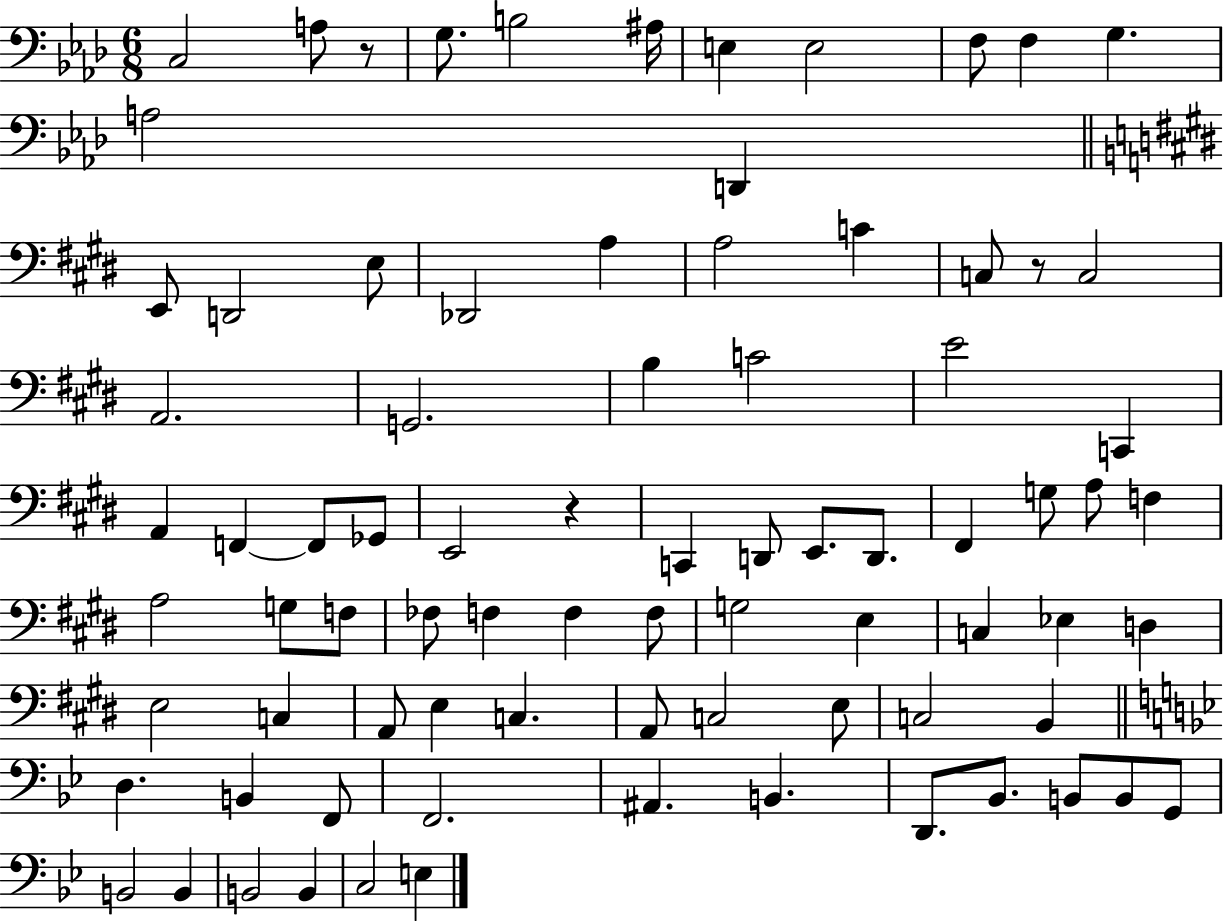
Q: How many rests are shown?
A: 3